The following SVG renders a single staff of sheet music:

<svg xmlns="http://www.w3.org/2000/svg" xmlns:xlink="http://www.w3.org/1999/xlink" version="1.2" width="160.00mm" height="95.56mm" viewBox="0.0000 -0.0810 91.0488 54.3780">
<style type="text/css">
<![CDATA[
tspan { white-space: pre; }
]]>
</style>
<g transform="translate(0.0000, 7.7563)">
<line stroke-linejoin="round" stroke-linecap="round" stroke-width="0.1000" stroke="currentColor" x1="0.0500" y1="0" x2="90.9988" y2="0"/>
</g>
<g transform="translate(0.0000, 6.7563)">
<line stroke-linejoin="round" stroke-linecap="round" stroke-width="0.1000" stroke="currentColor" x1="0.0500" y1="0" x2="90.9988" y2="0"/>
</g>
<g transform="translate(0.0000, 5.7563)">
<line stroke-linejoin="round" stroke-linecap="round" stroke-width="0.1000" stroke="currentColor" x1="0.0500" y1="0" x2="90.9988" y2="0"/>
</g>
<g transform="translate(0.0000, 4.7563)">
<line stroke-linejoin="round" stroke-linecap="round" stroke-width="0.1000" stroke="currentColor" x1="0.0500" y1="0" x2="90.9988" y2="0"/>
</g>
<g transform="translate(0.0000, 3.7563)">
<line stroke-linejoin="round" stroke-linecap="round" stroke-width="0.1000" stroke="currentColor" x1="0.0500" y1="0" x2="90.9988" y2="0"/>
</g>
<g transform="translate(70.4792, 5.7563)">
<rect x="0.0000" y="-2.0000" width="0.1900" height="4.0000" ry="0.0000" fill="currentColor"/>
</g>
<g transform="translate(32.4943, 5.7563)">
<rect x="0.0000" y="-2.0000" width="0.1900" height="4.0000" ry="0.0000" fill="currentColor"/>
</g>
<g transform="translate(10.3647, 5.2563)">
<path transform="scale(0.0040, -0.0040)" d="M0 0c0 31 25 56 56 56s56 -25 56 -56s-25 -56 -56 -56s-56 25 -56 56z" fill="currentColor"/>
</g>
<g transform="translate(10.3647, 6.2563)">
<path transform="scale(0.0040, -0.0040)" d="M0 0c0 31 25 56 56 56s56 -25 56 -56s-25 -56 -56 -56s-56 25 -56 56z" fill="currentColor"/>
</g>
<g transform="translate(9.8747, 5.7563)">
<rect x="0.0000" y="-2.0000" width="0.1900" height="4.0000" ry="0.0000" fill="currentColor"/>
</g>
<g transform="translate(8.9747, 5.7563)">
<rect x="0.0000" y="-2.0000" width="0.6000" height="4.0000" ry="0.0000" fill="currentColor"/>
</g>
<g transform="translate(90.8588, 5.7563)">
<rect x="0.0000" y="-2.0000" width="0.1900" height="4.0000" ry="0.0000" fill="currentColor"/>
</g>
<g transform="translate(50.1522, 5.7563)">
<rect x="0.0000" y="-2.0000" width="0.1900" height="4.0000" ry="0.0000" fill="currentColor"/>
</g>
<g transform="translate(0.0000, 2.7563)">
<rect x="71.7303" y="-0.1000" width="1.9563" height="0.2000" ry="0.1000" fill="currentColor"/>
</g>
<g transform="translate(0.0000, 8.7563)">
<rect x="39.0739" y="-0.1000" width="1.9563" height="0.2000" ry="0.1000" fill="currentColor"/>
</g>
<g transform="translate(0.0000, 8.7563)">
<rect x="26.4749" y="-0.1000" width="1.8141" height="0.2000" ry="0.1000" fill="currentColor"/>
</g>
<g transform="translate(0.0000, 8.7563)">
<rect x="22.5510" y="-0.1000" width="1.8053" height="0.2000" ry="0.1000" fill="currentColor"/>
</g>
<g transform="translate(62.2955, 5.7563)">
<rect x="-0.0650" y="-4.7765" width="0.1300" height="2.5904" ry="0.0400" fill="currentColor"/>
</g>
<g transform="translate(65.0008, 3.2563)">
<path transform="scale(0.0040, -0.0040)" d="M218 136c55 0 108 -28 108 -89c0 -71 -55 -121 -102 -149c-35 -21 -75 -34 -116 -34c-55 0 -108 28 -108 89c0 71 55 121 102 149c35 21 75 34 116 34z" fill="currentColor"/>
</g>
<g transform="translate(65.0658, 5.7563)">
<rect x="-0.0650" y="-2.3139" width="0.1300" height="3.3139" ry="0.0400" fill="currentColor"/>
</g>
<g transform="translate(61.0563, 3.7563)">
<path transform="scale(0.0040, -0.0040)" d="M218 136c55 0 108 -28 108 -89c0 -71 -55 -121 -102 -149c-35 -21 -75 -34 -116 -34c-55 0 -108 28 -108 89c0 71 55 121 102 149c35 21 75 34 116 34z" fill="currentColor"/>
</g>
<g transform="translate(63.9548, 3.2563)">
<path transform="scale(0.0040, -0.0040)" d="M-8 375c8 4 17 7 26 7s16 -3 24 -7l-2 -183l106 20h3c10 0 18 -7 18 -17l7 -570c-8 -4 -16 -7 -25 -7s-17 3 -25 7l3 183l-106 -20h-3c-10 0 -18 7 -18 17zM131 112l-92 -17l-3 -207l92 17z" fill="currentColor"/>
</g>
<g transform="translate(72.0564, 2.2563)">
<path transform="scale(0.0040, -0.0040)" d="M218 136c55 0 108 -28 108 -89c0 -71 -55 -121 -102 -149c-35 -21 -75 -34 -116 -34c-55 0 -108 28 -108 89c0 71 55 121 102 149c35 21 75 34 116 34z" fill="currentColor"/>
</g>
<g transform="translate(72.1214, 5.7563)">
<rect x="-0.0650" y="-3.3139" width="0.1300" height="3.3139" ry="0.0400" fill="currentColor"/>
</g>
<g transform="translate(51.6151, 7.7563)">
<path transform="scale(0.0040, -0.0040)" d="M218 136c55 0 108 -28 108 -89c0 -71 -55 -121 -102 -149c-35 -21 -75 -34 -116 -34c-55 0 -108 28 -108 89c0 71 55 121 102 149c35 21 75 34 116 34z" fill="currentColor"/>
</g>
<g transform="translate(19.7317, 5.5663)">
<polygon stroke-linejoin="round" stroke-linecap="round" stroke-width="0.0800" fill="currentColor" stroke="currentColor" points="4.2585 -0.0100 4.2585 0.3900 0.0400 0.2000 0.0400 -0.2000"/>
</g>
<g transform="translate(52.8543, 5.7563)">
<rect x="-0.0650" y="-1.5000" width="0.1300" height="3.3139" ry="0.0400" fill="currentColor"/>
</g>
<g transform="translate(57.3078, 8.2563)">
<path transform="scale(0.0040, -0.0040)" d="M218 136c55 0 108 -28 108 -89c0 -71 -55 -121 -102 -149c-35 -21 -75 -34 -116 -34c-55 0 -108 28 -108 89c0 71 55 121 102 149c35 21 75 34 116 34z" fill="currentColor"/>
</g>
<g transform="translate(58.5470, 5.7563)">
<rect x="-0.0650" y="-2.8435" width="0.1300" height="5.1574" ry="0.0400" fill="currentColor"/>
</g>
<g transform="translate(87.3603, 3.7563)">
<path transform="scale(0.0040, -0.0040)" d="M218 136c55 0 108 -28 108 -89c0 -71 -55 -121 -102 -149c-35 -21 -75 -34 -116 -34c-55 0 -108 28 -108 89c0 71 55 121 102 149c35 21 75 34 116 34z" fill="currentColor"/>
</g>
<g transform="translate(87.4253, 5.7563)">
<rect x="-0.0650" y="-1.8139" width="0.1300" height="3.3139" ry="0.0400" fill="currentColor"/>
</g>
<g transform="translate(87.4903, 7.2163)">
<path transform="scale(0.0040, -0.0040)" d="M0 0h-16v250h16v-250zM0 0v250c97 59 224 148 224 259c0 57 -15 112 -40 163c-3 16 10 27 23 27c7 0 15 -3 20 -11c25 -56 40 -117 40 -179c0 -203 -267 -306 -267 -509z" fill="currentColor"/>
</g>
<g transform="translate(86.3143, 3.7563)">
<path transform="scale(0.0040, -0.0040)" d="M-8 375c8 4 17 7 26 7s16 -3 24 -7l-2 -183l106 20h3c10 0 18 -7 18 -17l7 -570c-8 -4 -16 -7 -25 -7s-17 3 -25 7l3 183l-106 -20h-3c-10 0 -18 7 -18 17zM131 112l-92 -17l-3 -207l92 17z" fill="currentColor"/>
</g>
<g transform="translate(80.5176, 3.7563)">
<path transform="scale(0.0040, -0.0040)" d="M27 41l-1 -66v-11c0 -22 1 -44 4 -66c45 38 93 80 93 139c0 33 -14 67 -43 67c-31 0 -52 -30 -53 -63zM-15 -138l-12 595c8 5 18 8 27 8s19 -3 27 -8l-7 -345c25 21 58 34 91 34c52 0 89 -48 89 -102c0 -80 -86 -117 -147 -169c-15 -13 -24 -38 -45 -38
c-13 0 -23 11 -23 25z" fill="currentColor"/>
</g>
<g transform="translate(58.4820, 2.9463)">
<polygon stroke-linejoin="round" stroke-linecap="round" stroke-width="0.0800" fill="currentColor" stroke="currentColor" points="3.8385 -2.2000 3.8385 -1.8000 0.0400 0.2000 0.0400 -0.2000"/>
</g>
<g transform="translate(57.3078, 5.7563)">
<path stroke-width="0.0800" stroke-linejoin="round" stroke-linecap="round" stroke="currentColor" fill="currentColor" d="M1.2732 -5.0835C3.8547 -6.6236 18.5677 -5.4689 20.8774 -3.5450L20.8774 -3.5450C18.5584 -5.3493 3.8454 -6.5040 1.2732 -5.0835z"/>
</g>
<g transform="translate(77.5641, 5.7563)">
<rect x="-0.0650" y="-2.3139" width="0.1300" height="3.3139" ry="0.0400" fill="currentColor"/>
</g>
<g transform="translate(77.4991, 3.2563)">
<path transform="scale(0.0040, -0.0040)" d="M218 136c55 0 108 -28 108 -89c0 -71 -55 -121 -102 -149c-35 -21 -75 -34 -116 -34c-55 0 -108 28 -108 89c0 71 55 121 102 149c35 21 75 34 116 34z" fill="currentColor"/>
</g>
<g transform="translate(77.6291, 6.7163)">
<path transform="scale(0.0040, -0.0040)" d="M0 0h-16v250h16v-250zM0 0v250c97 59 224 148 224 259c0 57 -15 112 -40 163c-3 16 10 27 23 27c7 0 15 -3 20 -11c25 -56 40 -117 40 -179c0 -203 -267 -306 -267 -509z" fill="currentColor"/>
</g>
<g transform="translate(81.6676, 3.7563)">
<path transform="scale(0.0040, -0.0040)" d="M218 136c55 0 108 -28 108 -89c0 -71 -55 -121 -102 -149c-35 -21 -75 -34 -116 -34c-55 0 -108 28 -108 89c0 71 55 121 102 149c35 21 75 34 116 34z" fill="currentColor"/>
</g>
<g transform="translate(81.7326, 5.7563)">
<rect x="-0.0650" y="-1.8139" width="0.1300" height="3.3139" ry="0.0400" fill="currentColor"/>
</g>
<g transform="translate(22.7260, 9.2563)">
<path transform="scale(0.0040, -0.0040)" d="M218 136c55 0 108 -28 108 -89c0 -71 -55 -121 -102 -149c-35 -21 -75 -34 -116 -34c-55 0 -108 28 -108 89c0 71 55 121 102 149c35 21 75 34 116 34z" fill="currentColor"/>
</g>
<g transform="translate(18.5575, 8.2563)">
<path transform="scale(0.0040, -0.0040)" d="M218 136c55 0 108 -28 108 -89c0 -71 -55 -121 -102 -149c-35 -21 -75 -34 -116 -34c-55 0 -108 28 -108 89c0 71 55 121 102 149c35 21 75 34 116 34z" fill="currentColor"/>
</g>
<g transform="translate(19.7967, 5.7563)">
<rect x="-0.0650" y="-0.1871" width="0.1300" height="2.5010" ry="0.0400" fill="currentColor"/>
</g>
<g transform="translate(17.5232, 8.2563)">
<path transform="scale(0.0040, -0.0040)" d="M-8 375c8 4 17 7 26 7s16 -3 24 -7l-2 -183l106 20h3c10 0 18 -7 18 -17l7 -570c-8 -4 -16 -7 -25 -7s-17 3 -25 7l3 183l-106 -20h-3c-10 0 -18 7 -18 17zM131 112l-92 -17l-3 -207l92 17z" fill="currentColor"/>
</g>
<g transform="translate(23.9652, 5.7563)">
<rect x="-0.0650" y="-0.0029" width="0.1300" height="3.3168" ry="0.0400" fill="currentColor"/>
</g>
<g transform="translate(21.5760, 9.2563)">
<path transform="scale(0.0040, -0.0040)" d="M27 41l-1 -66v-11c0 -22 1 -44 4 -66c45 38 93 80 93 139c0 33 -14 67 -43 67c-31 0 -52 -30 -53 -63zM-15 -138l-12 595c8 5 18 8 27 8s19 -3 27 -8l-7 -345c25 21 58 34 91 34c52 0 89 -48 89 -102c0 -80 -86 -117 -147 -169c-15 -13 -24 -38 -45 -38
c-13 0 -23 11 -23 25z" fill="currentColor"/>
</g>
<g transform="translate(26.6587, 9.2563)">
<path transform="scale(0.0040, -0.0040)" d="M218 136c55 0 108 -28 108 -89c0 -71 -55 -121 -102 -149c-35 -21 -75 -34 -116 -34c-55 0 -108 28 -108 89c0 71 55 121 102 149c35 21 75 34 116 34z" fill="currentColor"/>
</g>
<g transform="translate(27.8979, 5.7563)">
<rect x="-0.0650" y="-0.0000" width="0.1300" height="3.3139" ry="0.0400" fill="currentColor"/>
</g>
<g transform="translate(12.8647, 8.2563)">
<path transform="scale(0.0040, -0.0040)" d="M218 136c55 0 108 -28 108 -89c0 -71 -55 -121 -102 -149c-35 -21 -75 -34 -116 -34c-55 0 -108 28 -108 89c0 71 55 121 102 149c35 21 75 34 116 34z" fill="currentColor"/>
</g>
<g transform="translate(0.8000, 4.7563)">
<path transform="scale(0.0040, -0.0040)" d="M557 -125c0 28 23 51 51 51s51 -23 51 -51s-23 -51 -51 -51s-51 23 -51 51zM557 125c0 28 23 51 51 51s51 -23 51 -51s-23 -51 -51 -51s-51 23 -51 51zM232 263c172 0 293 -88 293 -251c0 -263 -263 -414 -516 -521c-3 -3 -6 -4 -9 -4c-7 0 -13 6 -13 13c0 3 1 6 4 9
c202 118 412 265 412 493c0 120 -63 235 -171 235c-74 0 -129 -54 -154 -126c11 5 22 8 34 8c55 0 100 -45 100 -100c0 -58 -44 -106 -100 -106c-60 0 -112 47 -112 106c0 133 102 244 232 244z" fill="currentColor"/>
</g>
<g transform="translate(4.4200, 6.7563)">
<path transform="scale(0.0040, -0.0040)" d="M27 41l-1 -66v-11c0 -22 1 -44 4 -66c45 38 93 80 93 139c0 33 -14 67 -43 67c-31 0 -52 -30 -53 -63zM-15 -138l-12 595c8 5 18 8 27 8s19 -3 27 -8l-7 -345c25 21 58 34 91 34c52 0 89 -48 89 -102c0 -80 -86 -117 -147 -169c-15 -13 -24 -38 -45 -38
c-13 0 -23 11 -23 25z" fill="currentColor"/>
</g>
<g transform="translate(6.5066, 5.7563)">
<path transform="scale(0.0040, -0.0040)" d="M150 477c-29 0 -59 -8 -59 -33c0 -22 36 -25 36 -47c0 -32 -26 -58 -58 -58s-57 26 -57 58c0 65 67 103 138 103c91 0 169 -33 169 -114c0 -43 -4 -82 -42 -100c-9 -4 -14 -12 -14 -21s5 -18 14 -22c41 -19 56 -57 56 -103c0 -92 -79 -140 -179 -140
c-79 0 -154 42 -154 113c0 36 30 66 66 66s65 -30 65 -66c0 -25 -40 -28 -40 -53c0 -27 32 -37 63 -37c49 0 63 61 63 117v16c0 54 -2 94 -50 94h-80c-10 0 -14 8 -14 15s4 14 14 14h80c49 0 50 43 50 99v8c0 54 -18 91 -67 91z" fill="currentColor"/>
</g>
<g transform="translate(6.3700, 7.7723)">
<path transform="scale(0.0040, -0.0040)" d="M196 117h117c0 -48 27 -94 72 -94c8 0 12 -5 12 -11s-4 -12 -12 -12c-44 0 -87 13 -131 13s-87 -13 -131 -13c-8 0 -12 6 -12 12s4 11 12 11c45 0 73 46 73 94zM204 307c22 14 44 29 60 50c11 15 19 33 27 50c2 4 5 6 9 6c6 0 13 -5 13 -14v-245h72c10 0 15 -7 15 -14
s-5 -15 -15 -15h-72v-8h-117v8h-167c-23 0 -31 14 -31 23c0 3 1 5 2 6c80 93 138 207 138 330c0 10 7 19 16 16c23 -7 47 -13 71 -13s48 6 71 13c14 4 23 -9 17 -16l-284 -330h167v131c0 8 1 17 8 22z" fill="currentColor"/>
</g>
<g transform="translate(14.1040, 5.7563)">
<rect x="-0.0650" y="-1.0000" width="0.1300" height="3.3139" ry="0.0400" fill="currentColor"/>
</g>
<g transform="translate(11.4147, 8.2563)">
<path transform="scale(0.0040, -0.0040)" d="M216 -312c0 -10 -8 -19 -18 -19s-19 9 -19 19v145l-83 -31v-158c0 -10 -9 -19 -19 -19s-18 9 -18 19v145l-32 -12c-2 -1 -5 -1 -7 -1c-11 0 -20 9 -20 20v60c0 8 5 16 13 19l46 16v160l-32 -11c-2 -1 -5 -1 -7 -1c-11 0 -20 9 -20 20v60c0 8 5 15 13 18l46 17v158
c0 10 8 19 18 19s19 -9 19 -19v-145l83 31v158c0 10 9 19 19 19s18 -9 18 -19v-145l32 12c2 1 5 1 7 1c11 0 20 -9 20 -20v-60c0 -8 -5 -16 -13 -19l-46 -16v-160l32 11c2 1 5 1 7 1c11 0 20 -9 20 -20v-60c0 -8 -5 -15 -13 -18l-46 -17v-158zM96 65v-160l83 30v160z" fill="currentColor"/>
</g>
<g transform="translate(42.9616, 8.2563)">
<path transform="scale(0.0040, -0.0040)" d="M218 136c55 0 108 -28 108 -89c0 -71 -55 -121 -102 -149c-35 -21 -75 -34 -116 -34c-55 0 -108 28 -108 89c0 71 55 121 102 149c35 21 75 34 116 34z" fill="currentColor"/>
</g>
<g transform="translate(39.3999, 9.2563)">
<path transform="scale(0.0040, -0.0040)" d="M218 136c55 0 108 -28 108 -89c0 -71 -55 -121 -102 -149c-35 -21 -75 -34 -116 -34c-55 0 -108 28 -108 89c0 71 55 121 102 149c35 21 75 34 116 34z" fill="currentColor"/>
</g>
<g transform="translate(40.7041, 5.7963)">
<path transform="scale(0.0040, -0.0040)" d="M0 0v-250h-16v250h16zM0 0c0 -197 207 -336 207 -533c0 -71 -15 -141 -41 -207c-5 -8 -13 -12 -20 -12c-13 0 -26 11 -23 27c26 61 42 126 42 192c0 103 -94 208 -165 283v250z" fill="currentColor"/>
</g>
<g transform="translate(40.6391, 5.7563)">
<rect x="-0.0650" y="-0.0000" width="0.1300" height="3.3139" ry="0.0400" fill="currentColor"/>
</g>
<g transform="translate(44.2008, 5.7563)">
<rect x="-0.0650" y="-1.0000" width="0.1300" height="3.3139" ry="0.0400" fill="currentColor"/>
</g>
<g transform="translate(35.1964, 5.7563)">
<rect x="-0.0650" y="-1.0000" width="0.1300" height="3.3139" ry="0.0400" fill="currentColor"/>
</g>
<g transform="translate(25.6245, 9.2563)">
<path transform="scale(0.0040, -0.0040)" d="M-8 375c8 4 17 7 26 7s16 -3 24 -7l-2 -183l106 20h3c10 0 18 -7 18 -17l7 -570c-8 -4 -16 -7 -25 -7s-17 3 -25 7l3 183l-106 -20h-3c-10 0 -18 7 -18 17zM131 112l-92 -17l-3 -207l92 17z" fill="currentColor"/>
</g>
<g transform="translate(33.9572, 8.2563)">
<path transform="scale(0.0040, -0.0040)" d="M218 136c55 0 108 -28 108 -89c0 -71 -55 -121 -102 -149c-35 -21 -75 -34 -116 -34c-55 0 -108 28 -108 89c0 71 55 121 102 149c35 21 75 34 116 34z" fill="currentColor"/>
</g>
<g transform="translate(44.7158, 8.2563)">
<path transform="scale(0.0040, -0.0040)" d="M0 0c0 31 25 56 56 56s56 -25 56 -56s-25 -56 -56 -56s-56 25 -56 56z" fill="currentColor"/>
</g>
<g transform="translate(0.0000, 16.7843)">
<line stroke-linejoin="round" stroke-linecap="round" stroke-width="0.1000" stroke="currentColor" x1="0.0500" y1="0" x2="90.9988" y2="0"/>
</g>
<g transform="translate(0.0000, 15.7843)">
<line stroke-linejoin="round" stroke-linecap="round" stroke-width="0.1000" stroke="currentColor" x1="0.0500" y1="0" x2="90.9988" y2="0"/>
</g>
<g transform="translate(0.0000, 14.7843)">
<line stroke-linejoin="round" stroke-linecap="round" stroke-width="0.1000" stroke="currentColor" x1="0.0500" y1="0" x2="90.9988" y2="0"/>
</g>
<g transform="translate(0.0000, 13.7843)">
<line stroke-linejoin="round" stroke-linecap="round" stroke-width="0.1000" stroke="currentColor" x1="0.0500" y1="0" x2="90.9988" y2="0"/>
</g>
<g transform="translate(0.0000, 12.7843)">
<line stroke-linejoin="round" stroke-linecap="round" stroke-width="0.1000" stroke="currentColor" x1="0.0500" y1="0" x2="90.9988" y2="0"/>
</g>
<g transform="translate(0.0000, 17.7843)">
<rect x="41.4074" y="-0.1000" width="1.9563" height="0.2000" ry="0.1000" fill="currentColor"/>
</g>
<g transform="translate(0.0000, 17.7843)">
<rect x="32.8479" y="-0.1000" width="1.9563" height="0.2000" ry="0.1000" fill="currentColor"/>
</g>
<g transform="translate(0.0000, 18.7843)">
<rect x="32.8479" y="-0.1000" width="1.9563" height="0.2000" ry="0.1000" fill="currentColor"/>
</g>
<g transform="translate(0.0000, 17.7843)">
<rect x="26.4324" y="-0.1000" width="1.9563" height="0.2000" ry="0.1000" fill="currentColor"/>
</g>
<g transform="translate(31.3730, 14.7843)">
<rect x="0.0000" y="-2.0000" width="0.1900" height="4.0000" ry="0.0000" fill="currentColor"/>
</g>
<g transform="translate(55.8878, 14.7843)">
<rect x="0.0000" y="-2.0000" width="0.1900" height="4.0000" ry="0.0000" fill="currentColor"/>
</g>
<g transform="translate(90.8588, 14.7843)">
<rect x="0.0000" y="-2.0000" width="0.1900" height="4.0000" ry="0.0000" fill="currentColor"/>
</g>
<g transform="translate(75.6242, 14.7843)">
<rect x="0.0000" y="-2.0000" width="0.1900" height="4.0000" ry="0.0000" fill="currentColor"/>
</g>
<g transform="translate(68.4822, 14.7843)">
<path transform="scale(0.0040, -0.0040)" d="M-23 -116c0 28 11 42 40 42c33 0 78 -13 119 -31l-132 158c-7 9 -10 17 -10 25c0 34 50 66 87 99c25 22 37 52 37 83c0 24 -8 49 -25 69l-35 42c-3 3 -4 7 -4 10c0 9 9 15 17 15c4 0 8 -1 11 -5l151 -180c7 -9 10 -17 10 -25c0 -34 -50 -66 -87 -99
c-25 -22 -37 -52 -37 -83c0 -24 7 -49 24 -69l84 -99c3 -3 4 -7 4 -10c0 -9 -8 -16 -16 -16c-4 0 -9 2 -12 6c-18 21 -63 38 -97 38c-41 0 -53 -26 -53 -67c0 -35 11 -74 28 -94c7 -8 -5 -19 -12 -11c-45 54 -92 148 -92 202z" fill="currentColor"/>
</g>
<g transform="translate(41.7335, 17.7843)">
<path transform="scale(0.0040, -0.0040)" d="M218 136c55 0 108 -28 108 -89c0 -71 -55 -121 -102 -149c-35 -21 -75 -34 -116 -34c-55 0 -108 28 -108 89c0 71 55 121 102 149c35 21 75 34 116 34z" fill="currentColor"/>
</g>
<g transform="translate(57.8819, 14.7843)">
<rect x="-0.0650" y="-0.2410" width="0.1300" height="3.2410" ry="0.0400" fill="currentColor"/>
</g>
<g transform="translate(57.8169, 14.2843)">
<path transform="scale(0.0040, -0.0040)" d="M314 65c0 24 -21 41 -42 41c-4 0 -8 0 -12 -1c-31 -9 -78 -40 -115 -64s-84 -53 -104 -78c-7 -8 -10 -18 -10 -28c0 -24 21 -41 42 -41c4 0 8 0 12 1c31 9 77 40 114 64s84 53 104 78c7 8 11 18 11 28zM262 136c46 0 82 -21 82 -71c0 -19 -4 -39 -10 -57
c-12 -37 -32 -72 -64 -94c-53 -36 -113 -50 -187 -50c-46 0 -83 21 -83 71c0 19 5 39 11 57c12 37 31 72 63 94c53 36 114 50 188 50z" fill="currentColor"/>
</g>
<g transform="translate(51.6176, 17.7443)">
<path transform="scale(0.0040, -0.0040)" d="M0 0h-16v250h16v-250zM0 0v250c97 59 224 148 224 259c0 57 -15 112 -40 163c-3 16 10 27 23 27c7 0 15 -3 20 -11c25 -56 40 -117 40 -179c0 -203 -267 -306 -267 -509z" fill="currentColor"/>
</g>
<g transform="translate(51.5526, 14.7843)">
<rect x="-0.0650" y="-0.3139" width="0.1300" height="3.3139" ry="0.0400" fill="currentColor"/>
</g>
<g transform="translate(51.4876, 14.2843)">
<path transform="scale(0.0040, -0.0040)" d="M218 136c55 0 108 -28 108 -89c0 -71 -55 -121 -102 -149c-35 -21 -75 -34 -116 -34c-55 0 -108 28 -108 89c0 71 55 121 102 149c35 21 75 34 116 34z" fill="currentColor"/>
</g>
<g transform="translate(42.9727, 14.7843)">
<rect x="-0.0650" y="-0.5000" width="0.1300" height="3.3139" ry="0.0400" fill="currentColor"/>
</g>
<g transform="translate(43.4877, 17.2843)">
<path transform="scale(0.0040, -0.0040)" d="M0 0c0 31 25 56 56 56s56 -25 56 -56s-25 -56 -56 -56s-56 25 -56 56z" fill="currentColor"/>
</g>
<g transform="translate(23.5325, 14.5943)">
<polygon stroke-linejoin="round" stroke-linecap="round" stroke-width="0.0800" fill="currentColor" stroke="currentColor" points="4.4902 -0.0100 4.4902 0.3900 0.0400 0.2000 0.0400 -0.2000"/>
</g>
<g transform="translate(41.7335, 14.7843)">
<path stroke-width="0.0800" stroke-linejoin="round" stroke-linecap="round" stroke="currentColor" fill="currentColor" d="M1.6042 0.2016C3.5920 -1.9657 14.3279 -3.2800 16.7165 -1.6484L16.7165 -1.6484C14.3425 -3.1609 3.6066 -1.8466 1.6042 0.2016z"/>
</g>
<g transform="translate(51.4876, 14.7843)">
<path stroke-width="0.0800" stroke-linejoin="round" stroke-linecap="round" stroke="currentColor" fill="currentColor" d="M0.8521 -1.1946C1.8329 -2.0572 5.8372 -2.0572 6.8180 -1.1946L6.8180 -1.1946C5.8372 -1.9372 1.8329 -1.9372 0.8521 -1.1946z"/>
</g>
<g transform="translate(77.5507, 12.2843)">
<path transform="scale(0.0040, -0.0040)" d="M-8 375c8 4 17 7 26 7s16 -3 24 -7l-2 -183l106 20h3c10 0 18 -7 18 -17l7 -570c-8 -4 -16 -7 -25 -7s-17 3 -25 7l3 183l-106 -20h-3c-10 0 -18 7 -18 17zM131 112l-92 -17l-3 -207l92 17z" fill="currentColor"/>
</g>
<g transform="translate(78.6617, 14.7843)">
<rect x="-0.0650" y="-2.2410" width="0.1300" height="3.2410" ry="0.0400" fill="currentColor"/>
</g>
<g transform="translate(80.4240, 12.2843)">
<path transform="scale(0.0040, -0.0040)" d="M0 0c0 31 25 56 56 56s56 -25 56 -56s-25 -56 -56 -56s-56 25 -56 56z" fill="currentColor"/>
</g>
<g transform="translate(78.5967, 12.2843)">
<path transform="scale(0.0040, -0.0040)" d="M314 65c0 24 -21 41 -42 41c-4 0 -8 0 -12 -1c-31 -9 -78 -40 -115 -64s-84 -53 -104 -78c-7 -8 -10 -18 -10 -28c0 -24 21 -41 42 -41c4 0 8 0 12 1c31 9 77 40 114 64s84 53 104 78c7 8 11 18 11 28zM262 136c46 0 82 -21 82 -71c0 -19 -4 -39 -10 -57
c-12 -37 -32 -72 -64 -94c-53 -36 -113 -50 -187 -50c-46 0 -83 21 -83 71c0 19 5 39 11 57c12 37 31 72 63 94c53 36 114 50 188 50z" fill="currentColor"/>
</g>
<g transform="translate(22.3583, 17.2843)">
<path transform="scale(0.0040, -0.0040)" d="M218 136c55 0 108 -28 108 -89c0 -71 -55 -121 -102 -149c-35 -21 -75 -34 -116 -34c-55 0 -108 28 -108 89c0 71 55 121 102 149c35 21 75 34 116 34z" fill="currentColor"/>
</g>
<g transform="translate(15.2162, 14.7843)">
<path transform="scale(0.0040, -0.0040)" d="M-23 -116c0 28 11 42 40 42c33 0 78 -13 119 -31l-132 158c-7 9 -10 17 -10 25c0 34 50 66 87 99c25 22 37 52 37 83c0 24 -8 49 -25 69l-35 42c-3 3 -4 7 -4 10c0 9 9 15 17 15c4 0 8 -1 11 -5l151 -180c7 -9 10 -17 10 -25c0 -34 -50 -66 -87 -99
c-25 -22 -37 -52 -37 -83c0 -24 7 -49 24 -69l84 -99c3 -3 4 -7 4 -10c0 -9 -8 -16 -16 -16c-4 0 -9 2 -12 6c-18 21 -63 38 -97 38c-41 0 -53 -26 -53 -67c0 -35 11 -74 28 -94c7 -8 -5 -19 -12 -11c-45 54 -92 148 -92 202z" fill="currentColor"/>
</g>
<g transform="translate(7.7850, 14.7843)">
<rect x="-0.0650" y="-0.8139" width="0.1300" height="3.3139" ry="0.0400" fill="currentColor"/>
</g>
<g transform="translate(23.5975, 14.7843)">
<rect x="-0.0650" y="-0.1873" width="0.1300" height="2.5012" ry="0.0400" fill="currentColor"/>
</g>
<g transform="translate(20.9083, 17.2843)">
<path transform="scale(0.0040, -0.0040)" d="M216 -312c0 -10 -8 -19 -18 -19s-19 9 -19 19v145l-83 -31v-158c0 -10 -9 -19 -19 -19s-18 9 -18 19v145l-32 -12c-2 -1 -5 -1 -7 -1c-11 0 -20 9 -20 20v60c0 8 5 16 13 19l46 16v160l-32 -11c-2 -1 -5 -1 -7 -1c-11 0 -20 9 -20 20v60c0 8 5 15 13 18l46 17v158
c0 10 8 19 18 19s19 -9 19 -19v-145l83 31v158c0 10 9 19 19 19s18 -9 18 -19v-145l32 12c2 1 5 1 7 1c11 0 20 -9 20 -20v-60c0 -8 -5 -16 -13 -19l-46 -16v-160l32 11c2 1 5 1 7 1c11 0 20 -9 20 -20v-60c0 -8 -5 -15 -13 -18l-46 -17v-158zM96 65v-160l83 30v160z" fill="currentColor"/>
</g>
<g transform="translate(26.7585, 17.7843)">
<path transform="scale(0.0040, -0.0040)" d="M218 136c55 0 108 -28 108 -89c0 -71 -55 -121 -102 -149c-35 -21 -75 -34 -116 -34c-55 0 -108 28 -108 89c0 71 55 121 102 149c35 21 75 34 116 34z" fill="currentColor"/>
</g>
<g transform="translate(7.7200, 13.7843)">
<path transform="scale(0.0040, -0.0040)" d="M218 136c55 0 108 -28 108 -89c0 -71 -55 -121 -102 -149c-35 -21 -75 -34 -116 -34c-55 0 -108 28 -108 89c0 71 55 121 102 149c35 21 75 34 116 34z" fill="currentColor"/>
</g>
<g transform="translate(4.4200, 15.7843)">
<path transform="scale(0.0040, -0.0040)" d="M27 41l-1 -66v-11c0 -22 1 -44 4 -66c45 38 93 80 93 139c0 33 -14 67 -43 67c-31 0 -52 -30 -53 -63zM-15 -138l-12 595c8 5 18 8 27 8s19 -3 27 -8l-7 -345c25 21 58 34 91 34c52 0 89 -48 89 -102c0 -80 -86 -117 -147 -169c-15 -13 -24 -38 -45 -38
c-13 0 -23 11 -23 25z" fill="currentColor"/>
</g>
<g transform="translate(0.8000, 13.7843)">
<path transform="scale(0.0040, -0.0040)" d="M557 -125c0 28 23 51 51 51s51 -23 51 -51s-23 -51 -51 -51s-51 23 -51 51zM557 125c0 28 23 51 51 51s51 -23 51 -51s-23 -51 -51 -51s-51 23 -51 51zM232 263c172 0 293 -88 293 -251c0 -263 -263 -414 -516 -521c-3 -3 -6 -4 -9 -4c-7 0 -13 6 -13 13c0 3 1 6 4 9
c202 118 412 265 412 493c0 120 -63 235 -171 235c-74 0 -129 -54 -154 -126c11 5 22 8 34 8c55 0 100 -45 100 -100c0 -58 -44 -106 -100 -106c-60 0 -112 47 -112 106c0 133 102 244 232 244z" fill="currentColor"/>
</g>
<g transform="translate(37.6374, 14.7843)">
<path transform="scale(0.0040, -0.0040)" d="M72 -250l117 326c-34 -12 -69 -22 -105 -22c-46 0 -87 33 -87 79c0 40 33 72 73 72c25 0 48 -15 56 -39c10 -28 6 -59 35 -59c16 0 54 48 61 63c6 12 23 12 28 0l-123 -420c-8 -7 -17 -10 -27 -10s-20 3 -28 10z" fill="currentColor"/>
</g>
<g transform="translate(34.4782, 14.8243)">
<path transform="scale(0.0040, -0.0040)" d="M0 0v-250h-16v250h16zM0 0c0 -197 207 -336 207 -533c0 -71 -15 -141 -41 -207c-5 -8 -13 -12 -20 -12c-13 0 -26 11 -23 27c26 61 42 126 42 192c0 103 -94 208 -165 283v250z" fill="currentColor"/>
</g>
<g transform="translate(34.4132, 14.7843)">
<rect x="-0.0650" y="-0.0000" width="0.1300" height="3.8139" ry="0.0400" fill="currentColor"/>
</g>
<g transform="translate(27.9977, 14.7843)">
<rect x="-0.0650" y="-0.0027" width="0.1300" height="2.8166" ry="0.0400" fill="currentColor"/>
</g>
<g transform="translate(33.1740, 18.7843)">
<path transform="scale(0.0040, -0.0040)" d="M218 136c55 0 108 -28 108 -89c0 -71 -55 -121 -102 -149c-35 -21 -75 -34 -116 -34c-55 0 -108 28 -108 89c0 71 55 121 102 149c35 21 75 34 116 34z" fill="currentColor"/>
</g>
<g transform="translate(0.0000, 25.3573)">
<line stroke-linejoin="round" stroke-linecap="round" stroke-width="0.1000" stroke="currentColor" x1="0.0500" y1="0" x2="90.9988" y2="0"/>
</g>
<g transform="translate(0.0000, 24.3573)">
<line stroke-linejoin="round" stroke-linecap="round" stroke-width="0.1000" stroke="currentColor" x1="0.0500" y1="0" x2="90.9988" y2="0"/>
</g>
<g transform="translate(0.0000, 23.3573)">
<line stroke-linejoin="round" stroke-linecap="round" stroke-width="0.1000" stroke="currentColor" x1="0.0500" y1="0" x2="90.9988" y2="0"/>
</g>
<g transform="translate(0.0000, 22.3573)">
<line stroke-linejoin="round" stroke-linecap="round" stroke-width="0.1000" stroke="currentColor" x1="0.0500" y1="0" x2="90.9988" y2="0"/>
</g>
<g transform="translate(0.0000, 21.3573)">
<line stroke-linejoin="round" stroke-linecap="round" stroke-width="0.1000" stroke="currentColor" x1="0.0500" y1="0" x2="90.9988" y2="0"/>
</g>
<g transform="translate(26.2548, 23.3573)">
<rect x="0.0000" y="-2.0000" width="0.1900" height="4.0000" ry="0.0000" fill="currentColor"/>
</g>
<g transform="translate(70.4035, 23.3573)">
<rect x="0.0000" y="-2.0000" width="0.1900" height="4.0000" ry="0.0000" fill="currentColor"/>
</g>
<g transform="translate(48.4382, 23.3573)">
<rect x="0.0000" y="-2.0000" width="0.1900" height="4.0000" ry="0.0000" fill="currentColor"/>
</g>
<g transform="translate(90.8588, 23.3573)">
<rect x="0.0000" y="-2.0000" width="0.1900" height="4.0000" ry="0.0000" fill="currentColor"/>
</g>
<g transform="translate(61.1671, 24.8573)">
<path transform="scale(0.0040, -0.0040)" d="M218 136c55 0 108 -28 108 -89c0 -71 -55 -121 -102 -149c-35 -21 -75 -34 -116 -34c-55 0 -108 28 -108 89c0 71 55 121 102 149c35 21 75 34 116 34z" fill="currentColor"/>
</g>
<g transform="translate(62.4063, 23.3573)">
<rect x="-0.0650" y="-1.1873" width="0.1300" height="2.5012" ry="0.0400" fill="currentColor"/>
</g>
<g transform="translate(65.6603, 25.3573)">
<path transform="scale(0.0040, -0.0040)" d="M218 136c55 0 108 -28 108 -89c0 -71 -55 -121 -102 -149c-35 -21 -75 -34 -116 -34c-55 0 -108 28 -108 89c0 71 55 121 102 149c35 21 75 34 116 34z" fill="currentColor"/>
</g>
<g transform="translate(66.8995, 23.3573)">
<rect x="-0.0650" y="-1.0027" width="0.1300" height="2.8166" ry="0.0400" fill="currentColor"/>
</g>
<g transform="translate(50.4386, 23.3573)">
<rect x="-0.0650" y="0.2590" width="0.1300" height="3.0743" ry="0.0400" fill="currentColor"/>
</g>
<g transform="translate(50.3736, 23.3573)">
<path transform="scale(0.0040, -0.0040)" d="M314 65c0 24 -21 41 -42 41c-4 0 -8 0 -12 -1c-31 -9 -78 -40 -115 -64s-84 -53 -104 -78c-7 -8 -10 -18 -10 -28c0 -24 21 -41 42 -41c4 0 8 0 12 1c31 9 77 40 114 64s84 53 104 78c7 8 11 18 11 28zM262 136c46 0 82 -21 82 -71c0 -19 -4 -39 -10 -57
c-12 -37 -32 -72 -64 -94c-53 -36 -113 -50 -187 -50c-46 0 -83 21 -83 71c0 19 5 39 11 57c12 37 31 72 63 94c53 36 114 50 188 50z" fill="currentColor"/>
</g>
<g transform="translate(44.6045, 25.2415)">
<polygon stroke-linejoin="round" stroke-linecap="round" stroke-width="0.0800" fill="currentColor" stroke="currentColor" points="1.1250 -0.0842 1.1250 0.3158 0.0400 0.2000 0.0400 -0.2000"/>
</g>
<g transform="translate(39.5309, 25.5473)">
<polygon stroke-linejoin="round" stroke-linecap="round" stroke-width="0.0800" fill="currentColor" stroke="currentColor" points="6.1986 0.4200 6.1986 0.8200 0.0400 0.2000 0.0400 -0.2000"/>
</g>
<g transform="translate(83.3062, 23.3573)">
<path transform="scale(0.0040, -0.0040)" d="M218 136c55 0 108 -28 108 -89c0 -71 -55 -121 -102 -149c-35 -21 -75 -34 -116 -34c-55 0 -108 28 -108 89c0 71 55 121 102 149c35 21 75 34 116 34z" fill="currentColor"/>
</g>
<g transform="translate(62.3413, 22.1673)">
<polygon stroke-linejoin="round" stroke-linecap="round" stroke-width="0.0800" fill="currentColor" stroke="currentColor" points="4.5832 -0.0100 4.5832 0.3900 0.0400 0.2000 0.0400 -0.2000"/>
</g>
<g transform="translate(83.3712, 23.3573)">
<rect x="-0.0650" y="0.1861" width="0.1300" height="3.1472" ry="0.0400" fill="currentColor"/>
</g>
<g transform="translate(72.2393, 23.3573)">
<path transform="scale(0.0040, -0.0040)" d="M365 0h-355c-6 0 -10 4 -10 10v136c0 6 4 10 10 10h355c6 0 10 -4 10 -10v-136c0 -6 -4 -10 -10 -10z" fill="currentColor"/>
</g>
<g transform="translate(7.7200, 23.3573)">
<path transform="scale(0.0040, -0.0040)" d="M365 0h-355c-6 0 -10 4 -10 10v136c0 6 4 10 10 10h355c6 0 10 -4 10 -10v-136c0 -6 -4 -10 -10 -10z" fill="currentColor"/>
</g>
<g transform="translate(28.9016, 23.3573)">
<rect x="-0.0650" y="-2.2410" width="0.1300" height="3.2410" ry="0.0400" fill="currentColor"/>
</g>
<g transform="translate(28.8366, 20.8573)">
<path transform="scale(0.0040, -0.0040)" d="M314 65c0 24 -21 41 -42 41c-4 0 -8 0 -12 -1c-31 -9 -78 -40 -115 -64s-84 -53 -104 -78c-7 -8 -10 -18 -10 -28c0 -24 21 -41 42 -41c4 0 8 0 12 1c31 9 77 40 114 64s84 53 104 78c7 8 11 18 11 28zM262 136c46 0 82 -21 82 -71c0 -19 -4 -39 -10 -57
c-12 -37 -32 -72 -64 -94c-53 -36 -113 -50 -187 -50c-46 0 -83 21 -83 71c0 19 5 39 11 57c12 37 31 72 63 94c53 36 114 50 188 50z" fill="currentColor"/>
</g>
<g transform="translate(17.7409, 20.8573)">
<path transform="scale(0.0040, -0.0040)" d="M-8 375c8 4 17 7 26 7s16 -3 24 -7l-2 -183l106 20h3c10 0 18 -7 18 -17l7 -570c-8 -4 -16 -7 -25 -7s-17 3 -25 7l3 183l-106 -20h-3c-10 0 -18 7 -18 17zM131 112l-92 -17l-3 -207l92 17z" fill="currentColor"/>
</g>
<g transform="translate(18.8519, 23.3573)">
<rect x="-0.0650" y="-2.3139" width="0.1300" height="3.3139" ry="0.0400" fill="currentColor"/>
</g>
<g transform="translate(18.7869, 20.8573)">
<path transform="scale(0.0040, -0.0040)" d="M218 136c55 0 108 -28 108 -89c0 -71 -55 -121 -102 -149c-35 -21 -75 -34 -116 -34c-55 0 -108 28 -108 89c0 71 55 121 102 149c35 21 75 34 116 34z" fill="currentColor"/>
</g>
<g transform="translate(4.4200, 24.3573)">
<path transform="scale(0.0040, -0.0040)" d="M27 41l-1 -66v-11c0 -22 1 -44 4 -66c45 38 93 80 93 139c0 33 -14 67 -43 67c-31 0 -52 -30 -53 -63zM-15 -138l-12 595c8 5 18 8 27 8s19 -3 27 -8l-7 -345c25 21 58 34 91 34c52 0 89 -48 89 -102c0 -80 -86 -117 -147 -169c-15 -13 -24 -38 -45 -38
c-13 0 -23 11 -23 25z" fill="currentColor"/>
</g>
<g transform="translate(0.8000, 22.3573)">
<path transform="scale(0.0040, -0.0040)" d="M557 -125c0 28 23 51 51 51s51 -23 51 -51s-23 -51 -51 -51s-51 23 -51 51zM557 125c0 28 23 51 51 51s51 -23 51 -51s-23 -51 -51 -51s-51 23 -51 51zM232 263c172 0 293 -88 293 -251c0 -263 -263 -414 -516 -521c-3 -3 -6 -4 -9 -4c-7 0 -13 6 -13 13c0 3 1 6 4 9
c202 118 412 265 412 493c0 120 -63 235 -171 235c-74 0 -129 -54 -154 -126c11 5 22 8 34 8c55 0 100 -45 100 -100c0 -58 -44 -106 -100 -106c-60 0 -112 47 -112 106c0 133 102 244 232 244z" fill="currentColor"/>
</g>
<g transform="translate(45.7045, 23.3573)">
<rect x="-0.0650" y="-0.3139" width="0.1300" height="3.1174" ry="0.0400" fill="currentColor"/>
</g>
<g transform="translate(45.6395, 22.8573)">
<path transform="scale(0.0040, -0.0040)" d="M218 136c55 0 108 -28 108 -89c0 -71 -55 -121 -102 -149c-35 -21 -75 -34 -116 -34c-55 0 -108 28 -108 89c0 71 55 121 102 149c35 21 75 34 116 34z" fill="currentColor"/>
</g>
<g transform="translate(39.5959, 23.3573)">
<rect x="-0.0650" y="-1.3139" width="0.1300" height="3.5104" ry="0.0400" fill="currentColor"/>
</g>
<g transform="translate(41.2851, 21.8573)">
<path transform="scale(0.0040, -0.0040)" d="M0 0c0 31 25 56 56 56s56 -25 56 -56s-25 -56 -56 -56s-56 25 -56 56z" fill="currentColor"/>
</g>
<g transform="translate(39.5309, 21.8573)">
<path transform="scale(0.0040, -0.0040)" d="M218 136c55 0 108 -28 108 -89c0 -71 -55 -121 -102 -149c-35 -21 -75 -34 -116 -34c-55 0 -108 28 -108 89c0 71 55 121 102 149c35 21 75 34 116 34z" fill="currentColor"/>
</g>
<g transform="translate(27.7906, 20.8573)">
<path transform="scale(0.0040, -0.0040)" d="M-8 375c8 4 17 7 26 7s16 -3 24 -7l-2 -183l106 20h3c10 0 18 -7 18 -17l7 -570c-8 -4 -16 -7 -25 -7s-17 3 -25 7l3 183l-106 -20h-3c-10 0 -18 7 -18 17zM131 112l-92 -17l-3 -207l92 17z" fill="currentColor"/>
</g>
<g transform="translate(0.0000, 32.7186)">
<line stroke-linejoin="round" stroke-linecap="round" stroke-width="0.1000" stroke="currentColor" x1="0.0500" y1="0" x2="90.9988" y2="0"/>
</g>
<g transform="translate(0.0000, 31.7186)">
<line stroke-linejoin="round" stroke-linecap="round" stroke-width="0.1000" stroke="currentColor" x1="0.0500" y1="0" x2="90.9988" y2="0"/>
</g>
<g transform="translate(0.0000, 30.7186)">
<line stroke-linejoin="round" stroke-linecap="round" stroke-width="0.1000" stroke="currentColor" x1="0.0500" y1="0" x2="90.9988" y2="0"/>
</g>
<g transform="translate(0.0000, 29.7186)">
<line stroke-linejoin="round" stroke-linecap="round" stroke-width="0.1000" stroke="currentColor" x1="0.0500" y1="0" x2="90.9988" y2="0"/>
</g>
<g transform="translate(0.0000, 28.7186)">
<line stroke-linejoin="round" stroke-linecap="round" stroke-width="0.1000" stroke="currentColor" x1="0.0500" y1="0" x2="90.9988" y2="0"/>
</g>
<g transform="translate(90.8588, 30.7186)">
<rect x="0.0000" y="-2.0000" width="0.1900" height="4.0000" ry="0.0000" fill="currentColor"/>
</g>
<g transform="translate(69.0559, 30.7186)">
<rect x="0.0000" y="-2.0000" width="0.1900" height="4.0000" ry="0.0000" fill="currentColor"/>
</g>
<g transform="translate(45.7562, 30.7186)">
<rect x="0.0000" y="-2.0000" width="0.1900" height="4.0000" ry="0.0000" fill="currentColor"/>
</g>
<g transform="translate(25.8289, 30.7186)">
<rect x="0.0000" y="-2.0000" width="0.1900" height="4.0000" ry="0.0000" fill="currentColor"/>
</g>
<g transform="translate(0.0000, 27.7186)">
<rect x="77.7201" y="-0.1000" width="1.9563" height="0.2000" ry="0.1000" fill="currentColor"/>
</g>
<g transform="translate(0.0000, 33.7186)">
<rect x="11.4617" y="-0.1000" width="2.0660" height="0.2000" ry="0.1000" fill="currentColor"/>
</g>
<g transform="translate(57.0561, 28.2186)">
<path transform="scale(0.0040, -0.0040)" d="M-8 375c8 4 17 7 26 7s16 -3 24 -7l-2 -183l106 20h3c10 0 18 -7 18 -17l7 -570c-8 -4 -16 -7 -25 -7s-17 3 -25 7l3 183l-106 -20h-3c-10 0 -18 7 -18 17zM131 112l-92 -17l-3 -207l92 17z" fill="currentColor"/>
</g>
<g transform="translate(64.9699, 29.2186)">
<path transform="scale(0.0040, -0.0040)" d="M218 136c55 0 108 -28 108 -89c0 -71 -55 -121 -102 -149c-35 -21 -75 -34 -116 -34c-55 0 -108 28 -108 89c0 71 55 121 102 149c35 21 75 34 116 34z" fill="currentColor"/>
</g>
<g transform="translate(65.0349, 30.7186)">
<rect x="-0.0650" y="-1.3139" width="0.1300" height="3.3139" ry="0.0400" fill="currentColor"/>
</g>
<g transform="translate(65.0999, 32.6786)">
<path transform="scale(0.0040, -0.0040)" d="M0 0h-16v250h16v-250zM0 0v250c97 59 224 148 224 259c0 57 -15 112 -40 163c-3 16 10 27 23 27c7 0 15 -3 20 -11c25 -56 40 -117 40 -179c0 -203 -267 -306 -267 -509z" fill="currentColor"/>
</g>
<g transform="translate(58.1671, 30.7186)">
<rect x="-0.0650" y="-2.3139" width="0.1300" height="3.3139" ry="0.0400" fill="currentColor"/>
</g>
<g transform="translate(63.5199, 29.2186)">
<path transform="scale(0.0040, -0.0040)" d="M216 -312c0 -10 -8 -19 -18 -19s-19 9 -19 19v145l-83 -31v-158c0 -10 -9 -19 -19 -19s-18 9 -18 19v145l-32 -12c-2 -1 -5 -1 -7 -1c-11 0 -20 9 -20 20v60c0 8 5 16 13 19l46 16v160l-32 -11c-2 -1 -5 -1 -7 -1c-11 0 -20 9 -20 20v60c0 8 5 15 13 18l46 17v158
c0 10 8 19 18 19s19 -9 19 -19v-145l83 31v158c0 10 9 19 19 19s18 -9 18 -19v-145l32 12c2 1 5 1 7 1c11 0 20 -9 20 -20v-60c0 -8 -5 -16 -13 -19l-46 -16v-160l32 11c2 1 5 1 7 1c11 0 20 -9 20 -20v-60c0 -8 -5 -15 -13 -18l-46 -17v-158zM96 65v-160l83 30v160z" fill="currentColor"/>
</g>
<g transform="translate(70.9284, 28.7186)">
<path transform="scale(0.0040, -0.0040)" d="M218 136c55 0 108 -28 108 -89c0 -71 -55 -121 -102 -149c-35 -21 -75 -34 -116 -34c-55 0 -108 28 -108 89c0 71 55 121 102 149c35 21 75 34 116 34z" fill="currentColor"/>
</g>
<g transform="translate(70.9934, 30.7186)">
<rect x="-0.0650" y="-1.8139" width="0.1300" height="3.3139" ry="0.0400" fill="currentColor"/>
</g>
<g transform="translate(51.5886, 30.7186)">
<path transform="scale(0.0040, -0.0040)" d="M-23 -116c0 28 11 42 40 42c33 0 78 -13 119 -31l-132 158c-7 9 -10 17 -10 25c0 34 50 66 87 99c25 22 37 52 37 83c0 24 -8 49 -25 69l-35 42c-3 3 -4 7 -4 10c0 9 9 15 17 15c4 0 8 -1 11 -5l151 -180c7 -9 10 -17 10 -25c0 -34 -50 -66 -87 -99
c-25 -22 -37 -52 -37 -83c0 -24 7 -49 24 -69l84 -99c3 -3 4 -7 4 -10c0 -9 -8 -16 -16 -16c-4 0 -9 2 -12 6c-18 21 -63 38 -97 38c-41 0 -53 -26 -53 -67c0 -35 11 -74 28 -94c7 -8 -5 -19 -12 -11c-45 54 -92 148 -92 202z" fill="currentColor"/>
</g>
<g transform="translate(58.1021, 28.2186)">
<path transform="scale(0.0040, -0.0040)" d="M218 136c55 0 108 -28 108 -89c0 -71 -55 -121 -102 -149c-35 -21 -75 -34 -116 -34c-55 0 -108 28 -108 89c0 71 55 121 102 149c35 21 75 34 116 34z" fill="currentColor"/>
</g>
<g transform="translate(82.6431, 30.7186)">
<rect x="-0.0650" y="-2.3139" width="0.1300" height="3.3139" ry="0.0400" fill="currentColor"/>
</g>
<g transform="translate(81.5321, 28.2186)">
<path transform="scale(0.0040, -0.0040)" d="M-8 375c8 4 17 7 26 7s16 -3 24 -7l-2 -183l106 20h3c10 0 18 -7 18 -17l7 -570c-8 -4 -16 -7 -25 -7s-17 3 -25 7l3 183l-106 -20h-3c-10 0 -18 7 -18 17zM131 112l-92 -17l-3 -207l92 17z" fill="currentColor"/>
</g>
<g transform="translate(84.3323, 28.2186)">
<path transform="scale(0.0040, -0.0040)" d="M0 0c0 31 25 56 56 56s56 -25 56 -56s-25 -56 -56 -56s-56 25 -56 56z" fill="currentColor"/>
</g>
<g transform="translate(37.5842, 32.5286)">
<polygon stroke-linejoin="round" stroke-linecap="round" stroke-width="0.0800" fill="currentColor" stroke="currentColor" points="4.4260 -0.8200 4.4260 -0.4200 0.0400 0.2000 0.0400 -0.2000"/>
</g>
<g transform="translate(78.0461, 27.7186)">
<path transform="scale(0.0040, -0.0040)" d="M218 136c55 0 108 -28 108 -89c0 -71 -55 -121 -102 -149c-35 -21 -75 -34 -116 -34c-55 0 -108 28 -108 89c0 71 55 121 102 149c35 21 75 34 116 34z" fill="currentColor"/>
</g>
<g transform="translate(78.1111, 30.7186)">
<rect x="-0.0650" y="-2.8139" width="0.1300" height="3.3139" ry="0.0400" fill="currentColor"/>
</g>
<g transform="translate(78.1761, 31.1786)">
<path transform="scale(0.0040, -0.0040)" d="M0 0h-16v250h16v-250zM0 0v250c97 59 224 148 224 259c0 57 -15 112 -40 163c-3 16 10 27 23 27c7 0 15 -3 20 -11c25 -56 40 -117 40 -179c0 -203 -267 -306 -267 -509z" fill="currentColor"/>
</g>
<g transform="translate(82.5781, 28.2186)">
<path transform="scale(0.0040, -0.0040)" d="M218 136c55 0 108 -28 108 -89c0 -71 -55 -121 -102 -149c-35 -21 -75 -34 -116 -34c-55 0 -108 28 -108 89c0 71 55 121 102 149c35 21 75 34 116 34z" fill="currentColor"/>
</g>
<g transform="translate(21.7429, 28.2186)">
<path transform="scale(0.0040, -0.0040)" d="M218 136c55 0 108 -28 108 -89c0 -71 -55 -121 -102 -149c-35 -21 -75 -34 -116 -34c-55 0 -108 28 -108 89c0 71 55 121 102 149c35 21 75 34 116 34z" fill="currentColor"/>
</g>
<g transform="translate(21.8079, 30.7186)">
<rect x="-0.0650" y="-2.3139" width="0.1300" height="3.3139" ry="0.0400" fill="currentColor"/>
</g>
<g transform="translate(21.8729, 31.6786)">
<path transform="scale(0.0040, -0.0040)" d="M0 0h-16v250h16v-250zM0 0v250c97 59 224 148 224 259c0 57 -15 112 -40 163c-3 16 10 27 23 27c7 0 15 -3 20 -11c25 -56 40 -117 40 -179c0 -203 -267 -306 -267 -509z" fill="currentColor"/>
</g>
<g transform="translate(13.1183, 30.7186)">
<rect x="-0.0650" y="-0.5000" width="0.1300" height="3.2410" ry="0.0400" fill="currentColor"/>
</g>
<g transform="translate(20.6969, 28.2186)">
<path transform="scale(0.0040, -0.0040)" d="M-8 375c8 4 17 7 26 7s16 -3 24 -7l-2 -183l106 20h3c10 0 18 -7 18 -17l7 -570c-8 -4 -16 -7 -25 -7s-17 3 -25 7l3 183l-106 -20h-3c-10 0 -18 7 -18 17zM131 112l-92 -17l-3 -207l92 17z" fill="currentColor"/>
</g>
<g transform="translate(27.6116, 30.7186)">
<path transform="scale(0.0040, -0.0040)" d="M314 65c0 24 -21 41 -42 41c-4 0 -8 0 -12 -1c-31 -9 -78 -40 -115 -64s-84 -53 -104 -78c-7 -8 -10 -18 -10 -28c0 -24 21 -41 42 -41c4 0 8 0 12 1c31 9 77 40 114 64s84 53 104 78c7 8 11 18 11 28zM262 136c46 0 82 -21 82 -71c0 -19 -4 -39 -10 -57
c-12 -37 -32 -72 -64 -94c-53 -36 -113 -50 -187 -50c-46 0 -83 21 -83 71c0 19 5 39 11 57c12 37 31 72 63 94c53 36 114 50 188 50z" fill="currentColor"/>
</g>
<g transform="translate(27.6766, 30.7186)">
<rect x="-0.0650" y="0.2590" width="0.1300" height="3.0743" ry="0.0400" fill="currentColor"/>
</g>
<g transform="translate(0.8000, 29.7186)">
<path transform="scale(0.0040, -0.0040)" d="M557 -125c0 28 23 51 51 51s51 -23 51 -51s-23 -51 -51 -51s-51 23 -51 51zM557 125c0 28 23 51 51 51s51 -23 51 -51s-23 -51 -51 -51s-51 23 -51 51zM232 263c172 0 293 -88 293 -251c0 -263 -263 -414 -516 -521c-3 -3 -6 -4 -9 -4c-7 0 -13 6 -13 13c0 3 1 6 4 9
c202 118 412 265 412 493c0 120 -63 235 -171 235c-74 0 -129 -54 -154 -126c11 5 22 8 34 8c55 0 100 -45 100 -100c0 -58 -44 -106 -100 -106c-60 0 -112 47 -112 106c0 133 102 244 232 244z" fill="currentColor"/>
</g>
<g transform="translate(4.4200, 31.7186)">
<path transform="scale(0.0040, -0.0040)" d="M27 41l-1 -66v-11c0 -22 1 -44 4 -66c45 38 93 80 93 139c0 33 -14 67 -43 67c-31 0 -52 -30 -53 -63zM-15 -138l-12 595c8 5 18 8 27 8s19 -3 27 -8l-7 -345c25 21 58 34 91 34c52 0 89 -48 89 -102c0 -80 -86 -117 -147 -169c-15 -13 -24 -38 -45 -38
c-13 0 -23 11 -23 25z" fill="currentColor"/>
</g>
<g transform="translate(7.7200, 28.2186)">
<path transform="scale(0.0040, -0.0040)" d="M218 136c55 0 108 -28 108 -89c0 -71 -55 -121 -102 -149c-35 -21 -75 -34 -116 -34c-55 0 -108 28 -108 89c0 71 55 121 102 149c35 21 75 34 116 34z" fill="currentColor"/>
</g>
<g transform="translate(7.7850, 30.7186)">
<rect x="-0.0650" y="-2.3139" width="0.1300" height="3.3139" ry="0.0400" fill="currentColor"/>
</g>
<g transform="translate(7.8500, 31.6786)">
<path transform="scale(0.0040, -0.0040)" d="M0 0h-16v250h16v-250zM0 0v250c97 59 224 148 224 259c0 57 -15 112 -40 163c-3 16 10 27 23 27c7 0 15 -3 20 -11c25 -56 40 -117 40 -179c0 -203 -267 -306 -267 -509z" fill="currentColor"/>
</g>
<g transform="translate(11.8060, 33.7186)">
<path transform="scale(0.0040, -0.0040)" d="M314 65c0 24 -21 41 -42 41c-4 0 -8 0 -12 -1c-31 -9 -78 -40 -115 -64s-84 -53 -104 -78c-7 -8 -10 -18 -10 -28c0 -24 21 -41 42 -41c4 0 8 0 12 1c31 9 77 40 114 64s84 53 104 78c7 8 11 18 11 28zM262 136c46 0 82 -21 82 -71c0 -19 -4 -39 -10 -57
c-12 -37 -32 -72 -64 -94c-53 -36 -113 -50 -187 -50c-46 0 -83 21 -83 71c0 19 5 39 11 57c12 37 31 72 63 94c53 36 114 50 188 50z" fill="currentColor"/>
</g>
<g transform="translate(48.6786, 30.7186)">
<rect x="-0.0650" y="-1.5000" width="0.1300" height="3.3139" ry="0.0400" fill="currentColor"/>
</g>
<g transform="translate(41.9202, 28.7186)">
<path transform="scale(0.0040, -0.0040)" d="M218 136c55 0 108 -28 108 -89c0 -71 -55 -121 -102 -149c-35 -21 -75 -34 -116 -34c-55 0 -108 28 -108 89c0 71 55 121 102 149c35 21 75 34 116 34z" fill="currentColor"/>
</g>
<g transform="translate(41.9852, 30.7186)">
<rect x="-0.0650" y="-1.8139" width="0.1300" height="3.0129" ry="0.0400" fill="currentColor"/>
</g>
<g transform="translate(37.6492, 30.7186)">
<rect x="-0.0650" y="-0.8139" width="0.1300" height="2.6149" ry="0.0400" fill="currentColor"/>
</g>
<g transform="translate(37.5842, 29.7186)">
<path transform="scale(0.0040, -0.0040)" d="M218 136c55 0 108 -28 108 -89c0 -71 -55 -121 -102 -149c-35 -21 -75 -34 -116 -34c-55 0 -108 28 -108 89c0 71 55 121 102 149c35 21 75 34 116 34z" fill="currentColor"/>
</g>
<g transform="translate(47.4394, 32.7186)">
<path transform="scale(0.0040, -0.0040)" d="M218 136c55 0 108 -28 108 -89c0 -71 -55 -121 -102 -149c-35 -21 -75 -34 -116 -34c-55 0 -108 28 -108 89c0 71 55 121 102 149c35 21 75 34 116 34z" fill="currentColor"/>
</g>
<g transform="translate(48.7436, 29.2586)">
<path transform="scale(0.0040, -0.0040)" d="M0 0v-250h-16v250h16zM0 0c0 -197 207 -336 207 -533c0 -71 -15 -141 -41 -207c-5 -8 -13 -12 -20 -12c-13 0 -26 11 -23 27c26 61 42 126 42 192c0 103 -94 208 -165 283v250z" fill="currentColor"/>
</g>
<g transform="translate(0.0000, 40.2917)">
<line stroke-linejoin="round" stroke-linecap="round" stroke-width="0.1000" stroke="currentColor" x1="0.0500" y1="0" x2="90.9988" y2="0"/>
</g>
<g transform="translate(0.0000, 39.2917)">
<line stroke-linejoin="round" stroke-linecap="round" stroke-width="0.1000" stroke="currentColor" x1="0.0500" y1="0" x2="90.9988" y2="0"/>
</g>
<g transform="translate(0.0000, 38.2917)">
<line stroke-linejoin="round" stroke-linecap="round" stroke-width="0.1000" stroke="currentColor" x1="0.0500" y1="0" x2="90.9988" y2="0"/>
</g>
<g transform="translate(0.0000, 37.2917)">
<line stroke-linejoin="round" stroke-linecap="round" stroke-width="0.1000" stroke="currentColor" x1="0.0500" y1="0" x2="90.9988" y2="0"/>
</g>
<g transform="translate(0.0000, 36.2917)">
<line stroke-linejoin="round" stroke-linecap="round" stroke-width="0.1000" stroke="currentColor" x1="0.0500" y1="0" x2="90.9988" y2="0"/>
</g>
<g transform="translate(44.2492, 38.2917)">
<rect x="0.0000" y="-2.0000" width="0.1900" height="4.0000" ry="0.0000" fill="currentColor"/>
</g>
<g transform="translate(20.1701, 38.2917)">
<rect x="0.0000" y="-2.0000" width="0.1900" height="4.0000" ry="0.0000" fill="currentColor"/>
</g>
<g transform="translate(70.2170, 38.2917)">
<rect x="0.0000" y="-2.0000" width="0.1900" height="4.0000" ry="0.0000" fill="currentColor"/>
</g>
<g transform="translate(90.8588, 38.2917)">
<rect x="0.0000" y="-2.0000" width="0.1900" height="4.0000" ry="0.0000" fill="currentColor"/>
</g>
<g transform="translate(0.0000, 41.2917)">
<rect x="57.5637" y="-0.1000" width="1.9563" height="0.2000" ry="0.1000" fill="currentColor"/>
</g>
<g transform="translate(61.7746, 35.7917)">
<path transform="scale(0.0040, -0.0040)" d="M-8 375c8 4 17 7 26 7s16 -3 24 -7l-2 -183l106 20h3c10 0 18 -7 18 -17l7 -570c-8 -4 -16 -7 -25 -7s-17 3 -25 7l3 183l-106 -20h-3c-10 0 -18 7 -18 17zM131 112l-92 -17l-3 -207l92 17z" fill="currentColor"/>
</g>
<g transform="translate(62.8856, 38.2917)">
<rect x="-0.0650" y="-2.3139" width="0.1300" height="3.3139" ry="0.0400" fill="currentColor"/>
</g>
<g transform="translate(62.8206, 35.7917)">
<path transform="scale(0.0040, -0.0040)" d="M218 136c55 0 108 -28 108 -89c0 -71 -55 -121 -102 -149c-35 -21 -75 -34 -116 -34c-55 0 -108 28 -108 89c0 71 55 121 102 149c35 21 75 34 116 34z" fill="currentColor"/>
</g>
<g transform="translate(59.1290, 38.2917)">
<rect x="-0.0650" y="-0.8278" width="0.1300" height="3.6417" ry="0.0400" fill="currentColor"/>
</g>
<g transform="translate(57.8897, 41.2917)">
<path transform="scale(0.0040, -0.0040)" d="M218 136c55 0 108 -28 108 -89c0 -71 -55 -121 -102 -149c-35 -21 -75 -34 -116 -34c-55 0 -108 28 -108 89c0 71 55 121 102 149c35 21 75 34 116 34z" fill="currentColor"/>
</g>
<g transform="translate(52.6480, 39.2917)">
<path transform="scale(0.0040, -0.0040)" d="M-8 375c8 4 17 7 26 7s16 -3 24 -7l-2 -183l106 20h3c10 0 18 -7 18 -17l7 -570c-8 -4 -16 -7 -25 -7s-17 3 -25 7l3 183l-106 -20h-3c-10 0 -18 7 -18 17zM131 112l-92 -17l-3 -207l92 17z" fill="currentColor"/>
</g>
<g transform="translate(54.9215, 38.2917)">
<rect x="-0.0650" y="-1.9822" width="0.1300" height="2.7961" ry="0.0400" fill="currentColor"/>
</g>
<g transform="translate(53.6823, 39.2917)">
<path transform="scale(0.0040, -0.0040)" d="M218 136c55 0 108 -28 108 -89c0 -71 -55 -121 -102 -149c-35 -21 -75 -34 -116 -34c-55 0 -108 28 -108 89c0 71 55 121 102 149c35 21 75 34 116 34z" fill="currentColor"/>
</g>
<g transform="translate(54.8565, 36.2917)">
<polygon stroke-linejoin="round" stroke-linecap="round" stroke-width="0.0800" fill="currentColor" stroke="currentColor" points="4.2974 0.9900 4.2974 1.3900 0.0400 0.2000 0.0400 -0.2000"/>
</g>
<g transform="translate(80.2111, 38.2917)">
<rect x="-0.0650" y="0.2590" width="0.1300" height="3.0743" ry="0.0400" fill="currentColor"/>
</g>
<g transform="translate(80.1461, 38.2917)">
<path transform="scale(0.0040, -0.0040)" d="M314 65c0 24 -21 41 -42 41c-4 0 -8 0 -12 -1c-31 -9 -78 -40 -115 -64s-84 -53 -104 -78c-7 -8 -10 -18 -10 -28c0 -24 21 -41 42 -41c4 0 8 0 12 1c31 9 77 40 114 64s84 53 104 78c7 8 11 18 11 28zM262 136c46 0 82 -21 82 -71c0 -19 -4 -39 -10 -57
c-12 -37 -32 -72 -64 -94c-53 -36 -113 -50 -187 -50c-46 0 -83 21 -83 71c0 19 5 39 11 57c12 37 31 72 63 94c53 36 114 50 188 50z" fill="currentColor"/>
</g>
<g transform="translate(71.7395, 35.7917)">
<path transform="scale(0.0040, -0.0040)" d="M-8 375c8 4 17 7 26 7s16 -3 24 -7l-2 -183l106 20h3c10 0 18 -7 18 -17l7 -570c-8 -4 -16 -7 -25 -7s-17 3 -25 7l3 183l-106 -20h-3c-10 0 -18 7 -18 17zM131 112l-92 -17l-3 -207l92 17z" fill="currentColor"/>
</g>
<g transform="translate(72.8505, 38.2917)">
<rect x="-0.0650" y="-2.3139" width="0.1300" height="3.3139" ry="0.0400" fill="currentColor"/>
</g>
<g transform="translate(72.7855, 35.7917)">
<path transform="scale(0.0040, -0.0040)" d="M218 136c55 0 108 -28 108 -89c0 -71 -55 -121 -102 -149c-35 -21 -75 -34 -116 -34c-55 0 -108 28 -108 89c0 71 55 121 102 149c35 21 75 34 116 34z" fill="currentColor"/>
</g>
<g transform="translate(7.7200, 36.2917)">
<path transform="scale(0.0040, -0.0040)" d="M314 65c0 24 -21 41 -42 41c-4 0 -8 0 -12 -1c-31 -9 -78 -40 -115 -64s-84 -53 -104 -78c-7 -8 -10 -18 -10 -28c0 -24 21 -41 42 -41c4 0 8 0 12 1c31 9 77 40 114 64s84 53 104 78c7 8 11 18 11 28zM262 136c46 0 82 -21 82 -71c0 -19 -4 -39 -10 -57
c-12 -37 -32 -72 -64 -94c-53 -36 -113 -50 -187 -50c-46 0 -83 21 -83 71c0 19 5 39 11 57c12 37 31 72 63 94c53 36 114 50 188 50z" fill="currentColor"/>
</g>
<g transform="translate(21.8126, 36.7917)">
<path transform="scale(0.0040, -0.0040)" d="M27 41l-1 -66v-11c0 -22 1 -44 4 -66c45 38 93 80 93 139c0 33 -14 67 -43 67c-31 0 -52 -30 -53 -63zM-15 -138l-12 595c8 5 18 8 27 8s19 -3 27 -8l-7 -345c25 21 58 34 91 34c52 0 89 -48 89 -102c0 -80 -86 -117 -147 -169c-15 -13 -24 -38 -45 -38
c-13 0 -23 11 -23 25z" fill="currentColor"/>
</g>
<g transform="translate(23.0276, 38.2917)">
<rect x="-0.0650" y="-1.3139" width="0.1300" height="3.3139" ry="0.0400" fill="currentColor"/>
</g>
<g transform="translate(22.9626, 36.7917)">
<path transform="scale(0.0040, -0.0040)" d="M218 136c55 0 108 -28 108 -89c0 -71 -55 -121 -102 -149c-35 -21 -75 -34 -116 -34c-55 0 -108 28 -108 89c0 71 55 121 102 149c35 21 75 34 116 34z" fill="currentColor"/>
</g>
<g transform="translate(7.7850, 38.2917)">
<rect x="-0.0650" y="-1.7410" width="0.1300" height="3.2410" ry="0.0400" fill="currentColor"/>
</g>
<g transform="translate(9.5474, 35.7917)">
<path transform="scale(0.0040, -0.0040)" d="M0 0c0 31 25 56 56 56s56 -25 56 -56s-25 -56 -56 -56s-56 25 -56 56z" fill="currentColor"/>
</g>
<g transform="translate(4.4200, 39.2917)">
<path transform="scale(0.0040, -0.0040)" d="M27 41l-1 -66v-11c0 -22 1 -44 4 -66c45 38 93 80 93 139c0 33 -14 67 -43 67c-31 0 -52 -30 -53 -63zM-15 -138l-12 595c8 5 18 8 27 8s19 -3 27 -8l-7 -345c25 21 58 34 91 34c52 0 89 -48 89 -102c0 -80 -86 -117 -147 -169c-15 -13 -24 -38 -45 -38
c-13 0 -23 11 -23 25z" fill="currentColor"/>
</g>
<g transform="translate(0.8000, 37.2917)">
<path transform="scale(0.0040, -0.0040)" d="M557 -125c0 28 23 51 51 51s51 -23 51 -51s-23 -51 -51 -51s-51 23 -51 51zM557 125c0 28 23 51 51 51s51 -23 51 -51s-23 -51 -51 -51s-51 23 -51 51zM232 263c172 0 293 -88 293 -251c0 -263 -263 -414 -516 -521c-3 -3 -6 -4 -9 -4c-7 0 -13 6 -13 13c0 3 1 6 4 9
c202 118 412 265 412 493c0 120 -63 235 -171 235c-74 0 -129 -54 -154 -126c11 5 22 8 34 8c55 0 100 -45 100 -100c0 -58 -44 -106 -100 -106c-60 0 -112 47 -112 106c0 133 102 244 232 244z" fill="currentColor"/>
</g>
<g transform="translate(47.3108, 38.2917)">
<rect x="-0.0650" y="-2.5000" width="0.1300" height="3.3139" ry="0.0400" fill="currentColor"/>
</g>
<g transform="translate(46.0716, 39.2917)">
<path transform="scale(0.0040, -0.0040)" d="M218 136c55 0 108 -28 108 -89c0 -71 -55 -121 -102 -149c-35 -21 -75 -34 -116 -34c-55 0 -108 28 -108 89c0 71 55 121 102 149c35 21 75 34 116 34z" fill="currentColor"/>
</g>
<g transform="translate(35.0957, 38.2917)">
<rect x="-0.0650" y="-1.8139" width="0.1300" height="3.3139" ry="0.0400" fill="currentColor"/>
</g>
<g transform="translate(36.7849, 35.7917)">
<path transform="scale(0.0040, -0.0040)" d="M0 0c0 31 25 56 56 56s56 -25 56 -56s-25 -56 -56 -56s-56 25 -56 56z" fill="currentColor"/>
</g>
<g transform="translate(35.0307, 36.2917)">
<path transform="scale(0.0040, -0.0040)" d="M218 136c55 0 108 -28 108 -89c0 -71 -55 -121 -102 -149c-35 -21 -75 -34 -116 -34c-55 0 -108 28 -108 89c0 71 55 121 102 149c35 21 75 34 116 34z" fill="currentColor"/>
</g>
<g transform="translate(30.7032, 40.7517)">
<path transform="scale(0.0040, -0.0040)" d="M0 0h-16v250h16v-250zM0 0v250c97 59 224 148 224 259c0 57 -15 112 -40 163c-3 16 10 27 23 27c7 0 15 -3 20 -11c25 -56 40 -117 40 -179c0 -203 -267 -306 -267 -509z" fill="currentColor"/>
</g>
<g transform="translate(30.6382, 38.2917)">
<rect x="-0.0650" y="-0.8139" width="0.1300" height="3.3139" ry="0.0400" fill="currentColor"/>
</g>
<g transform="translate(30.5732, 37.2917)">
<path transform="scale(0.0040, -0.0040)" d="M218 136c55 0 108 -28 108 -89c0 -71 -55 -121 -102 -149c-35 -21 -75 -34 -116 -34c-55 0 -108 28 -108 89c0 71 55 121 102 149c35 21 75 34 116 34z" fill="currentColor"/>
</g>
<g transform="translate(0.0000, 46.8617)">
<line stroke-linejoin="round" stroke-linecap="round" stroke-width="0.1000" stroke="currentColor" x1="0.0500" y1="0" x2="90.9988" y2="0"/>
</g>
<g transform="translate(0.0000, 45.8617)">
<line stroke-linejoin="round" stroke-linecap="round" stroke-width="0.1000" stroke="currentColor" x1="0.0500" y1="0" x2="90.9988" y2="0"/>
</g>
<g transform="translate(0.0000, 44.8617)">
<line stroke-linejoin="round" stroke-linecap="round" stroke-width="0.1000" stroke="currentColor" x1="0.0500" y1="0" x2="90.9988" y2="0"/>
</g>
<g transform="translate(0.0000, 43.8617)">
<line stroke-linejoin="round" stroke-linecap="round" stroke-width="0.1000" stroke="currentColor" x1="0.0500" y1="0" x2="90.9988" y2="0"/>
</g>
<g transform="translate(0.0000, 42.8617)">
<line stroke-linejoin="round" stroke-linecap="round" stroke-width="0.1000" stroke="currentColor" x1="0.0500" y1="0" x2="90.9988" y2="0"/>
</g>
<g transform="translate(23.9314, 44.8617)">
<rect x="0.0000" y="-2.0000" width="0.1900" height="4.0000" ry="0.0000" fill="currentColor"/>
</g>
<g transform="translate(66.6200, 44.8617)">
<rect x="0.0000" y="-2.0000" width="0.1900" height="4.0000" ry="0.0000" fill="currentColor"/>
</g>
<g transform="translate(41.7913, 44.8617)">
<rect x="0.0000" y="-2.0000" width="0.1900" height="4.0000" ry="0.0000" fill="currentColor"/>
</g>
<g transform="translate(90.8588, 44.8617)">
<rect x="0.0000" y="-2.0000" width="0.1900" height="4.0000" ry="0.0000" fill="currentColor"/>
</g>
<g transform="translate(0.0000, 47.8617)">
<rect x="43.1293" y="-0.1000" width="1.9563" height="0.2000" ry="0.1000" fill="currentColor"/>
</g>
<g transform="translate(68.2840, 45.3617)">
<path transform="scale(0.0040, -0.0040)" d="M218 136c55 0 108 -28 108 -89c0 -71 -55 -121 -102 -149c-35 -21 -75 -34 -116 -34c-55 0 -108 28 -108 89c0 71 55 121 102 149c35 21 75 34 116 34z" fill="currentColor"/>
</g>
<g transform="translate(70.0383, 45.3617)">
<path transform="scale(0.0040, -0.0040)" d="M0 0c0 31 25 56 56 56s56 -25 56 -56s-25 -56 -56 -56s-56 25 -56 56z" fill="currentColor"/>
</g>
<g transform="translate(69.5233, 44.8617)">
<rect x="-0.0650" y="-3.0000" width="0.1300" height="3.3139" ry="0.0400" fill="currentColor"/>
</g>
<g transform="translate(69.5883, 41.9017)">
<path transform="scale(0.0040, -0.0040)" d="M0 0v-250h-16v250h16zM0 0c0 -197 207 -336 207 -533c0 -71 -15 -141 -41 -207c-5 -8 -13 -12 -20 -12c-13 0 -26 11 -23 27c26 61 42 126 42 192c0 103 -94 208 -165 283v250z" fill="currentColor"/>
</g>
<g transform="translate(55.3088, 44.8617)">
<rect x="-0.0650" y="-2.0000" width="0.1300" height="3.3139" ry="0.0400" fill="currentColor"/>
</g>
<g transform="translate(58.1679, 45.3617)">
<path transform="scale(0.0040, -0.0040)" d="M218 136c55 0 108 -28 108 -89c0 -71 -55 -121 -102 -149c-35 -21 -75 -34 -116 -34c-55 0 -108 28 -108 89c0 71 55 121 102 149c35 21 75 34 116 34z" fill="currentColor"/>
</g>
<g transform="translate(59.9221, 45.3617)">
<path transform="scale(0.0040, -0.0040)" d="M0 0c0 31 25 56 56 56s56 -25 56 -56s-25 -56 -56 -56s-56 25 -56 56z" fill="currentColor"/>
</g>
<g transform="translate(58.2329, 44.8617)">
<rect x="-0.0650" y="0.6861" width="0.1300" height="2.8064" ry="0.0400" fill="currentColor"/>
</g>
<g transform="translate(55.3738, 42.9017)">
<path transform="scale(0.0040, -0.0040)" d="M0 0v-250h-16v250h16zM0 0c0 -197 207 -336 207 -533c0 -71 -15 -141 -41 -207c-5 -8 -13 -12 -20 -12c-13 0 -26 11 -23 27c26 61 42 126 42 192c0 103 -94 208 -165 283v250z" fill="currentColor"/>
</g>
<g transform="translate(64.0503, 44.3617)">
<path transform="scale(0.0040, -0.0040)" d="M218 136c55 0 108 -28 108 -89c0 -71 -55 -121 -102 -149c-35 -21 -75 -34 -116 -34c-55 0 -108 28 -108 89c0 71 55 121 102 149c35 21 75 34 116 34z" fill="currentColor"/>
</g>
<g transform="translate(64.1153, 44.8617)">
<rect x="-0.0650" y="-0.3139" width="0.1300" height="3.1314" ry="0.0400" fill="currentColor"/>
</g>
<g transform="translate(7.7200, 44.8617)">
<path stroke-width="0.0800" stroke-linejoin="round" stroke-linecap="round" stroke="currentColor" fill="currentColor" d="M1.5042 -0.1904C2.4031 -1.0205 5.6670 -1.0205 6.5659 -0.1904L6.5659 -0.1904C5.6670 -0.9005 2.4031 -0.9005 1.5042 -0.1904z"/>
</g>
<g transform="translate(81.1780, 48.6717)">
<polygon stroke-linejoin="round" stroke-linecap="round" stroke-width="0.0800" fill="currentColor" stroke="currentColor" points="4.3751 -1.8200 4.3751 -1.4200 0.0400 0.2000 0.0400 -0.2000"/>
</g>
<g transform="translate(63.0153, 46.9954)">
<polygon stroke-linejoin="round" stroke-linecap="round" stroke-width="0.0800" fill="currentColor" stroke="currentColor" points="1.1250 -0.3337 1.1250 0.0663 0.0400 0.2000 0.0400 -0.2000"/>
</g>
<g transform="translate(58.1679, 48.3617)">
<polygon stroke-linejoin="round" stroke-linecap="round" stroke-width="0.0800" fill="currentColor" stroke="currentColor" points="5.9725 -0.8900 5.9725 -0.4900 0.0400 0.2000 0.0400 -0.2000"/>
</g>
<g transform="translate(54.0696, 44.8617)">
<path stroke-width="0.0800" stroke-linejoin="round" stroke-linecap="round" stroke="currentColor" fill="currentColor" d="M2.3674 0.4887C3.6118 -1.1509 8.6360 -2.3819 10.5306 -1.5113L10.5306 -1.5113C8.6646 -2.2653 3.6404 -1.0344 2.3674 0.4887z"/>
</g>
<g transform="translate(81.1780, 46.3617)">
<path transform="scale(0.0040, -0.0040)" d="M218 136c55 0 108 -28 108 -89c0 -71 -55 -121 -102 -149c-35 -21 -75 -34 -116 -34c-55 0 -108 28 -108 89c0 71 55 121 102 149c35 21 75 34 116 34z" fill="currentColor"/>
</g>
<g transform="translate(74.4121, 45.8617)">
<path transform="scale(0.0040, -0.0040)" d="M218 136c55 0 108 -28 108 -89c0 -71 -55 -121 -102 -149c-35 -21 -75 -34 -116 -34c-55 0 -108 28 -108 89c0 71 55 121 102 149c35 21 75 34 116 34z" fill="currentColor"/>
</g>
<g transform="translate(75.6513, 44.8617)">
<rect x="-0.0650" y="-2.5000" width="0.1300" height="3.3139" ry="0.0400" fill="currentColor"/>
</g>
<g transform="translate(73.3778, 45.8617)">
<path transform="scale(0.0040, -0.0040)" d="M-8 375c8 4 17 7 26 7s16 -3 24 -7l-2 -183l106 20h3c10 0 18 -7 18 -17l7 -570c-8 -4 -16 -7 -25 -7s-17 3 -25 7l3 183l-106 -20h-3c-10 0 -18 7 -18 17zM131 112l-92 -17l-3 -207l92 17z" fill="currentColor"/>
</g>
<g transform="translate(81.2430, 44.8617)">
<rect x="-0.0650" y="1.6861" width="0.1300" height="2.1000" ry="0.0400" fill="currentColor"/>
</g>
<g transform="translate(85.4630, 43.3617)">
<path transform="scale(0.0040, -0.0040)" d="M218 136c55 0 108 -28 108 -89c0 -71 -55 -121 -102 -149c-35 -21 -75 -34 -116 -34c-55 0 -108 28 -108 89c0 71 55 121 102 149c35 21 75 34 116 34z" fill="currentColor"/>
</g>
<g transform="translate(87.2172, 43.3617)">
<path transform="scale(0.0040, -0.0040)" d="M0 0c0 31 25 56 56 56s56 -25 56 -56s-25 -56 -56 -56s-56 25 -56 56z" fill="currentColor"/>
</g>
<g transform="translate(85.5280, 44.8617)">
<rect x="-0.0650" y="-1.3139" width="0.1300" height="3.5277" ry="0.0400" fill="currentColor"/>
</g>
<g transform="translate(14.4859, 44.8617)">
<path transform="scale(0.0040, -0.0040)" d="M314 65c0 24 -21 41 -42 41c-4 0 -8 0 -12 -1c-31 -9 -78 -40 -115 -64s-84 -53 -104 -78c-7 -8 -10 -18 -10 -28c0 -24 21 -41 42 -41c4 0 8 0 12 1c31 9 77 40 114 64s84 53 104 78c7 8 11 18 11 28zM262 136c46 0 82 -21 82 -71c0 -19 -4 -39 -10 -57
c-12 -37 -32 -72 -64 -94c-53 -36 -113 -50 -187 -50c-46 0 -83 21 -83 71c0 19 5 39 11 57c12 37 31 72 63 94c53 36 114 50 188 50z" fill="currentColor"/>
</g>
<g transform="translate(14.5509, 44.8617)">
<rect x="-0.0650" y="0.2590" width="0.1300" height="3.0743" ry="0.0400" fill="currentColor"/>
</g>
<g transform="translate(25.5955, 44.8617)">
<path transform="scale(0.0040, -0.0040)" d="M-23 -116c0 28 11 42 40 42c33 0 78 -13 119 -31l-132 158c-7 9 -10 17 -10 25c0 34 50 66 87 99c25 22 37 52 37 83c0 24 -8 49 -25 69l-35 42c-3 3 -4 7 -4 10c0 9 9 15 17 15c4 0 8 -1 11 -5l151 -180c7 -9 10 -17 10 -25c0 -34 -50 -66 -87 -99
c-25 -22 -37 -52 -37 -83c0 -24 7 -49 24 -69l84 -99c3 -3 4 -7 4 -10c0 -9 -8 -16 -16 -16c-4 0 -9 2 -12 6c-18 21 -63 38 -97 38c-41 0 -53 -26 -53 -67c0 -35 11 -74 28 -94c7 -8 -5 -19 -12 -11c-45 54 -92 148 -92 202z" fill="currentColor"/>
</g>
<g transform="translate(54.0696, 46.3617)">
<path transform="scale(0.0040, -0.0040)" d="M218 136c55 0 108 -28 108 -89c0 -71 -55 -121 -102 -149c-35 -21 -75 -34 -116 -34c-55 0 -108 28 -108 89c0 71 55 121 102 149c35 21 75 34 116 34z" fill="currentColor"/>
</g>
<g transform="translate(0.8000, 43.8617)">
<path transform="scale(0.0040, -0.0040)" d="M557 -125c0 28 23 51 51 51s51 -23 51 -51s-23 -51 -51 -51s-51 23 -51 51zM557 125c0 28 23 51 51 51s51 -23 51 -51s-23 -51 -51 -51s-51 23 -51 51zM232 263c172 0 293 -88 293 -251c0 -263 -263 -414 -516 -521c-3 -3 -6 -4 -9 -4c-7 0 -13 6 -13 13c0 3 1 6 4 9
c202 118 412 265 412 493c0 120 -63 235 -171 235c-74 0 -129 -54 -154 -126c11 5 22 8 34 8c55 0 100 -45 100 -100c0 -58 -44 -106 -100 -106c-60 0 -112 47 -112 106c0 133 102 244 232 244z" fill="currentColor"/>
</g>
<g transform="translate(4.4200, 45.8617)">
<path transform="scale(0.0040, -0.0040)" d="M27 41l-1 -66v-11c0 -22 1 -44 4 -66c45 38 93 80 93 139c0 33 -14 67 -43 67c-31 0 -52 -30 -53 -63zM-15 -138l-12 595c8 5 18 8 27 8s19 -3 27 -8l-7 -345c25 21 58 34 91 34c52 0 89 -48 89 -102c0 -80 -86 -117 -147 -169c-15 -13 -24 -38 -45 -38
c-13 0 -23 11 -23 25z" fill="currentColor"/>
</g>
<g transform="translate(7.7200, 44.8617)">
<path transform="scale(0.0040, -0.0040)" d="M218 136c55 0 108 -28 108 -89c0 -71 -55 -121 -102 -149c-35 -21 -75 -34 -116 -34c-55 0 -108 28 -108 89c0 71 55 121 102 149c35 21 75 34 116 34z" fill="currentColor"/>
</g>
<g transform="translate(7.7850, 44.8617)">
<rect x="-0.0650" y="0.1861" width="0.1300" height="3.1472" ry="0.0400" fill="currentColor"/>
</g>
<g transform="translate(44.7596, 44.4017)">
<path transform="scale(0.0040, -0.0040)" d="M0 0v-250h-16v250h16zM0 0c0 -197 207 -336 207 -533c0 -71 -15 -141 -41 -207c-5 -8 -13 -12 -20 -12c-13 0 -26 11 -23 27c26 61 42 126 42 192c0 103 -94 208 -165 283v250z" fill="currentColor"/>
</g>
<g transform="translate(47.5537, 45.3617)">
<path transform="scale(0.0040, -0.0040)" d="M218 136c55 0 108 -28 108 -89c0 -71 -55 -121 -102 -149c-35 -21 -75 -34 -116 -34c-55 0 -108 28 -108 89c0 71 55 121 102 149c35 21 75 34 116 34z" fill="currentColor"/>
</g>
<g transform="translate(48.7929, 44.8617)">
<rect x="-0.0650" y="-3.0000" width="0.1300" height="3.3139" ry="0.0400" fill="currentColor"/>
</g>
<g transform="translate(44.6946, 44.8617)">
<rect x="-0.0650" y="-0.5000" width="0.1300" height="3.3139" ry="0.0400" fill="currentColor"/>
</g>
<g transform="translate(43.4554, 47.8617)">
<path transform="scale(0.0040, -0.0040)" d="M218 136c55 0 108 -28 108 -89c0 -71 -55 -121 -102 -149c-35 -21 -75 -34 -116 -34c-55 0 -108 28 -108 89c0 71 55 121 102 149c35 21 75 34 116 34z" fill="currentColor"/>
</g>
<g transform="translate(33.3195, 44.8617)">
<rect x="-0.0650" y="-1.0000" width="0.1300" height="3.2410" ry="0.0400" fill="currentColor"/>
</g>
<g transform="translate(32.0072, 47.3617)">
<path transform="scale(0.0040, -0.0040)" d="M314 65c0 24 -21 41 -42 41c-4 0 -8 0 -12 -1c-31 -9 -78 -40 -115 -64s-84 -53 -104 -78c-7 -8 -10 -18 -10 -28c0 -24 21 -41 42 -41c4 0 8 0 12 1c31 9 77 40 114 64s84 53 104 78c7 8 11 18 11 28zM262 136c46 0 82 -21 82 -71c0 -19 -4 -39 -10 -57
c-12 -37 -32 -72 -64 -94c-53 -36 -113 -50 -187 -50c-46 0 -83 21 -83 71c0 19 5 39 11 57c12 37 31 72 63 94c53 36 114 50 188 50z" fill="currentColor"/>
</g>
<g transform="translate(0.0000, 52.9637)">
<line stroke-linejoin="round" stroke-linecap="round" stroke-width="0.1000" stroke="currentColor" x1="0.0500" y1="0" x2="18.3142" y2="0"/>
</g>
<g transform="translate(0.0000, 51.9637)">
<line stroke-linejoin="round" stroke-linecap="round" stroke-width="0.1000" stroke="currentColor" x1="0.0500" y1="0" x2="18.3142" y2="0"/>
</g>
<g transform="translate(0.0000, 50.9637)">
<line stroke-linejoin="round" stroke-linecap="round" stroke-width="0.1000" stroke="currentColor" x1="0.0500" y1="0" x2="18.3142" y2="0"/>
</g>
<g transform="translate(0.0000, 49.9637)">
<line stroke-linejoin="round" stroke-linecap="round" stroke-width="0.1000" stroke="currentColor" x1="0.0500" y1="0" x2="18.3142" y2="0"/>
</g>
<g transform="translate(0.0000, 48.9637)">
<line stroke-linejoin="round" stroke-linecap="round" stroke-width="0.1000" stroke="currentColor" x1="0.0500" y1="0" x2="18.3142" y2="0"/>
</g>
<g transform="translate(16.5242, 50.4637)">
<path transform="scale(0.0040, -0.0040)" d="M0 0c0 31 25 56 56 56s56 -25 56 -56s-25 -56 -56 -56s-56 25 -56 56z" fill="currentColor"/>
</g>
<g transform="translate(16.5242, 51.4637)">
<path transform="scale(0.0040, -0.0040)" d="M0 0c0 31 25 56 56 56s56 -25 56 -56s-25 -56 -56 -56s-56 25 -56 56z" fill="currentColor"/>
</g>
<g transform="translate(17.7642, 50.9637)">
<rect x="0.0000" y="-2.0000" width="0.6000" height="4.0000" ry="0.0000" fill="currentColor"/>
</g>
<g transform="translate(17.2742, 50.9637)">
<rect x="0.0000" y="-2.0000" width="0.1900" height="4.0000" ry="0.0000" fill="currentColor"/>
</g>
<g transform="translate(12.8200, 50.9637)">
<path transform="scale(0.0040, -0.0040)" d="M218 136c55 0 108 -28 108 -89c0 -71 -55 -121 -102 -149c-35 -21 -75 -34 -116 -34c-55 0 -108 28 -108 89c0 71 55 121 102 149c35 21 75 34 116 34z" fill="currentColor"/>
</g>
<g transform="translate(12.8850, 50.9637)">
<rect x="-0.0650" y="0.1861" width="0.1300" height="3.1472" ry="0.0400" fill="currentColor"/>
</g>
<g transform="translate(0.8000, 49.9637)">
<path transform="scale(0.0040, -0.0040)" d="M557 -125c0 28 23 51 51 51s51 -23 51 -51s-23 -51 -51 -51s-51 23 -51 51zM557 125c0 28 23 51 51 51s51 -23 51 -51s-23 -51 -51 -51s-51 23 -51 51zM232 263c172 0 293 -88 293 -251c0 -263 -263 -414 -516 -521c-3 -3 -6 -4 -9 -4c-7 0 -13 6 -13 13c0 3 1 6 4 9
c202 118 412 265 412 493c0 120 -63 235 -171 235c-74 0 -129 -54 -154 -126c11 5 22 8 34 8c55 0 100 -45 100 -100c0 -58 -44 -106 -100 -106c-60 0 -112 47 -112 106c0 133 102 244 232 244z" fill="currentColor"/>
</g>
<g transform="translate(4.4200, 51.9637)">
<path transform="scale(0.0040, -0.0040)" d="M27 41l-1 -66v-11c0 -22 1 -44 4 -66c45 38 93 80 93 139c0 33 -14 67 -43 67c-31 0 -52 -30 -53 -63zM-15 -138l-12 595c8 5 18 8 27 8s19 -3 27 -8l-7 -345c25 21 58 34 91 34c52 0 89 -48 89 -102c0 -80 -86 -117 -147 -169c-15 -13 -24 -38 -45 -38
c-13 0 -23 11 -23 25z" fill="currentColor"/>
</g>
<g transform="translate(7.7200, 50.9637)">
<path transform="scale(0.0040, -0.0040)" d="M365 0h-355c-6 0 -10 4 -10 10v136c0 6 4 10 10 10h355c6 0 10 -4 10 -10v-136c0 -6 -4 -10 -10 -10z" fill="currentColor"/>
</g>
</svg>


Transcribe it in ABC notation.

X:1
T:
M:3/4
L:1/8
K:F clef=bass
|: ^F,,2 =F,, _D,, =D,,2 | F,,2 D,, F,,3 | G,,2 (F,, A, =B,2 | D2 B,) _A,2 =A, |
F,2 z2 ^F,, E,, | C,, z (E,,3 E,- | E,4) z2 | =B,6 |
z4 =B,2 | =B,4 G,3/2 E,/2 | D,4 A,, G,, | z4 D,2 |
B, E,,4 =B, | D,4 F, A, | G,, z2 =B,2 ^G, | A,2 C =B,3 |
A,6 | _G,2 F, A,3 | B,,2 =B,, E,, =B,2 | =B,2 D,4 |
D,2- D,4 | z2 F,,4 | E,, C,2 (A,, C,3/2 E,/2) | C,3/2 =B,,2 A,, G,3/2 |
z4 D,2 :|